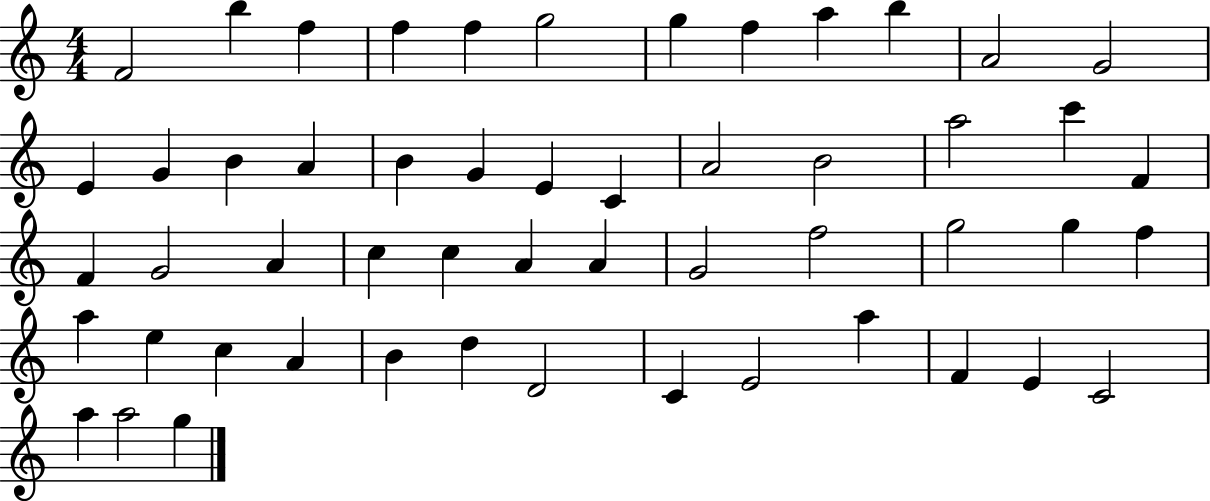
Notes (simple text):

F4/h B5/q F5/q F5/q F5/q G5/h G5/q F5/q A5/q B5/q A4/h G4/h E4/q G4/q B4/q A4/q B4/q G4/q E4/q C4/q A4/h B4/h A5/h C6/q F4/q F4/q G4/h A4/q C5/q C5/q A4/q A4/q G4/h F5/h G5/h G5/q F5/q A5/q E5/q C5/q A4/q B4/q D5/q D4/h C4/q E4/h A5/q F4/q E4/q C4/h A5/q A5/h G5/q